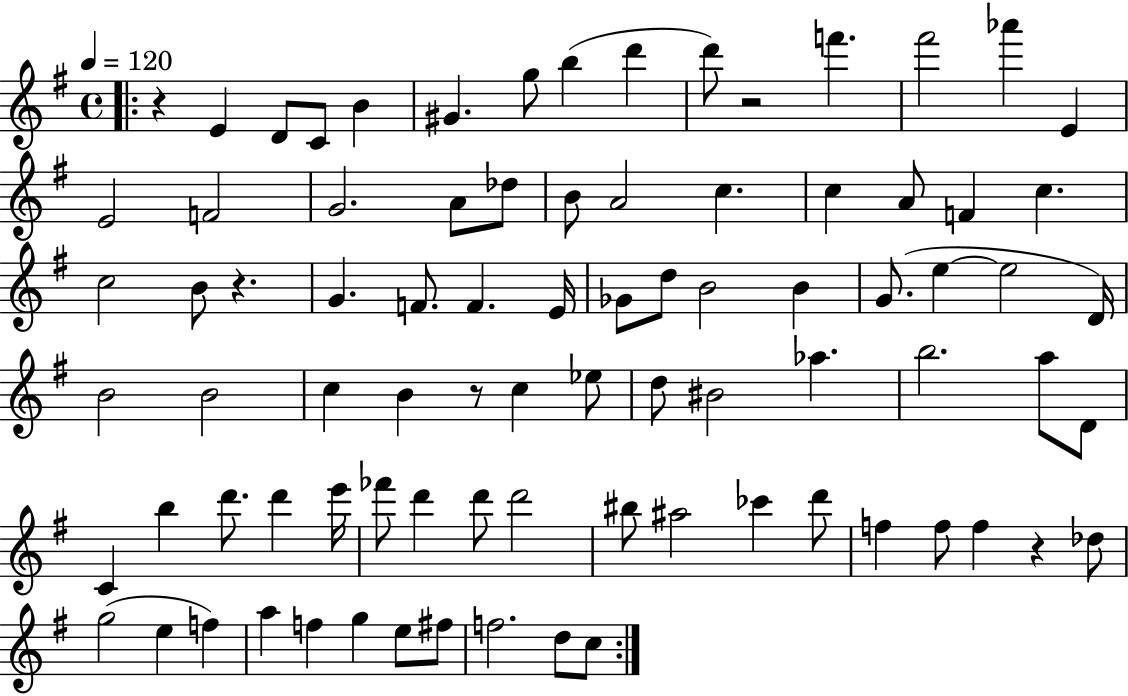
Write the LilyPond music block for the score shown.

{
  \clef treble
  \time 4/4
  \defaultTimeSignature
  \key g \major
  \tempo 4 = 120
  \repeat volta 2 { \bar ".|:" r4 e'4 d'8 c'8 b'4 | gis'4. g''8 b''4( d'''4 | d'''8) r2 f'''4. | fis'''2 aes'''4 e'4 | \break e'2 f'2 | g'2. a'8 des''8 | b'8 a'2 c''4. | c''4 a'8 f'4 c''4. | \break c''2 b'8 r4. | g'4. f'8. f'4. e'16 | ges'8 d''8 b'2 b'4 | g'8.( e''4~ e''2 d'16) | \break b'2 b'2 | c''4 b'4 r8 c''4 ees''8 | d''8 bis'2 aes''4. | b''2. a''8 d'8 | \break c'4 b''4 d'''8. d'''4 e'''16 | fes'''8 d'''4 d'''8 d'''2 | bis''8 ais''2 ces'''4 d'''8 | f''4 f''8 f''4 r4 des''8 | \break g''2( e''4 f''4) | a''4 f''4 g''4 e''8 fis''8 | f''2. d''8 c''8 | }
}